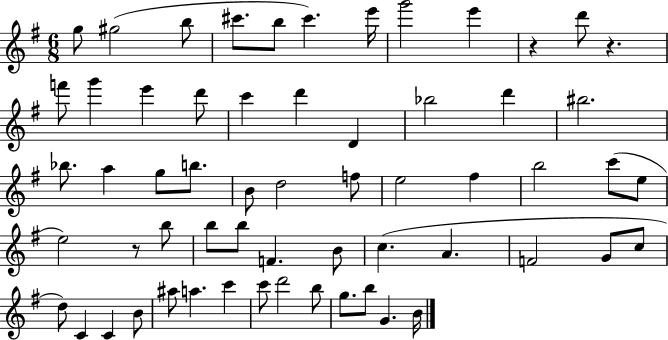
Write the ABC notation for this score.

X:1
T:
M:6/8
L:1/8
K:G
g (^g4 b | ^c'3/2 b ^c'3) e'/2 | g'4 e'2 | z2 d' z3 |
=f' g'2 e'2 d' | c'2 d'2 D2 | _b4 d'2 | ^b6 |
_b3/2 a2 g =b3/2 | B d4 =f | e4 f2 | b4 (c' e |
e4) z b | b b =F3 B | (c3 A3 | =F4 G c |
d) C2 C2 B | ^a =a3 c'2 | c' d'4 b | g3/2 b G3 B/2 |]